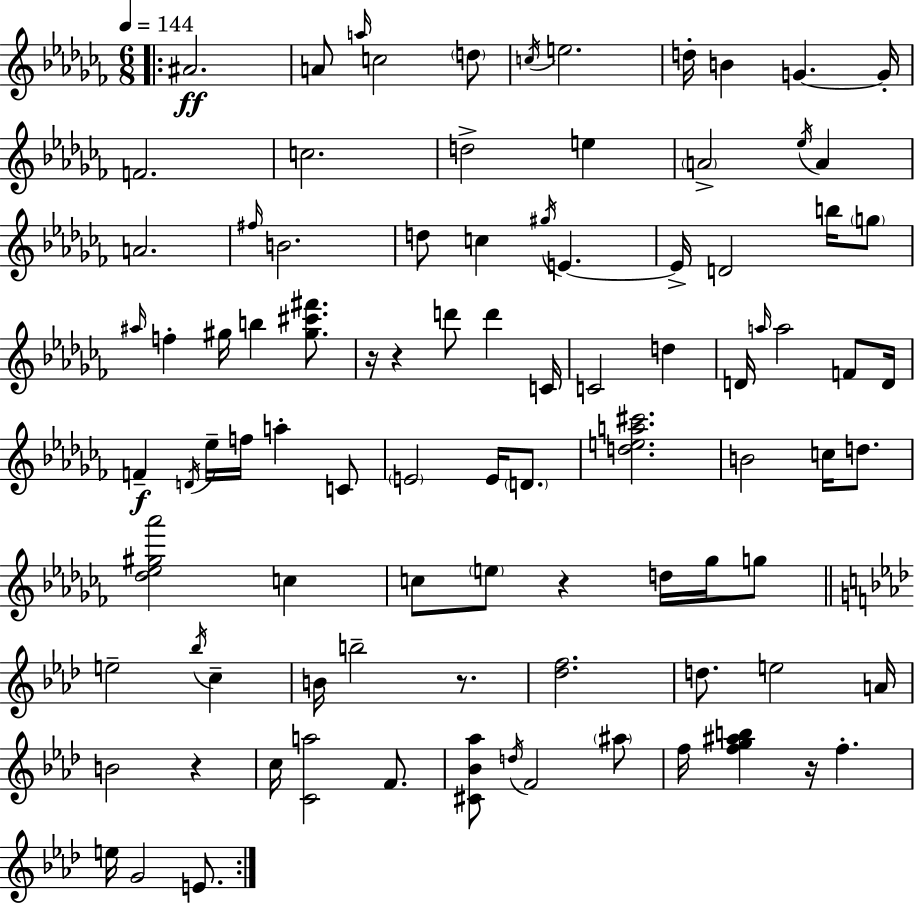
{
  \clef treble
  \numericTimeSignature
  \time 6/8
  \key aes \minor
  \tempo 4 = 144
  \repeat volta 2 { \bar ".|:" ais'2.\ff | a'8 \grace { a''16 } c''2 \parenthesize d''8 | \acciaccatura { c''16 } e''2. | d''16-. b'4 g'4.~ g'16-. | \break f'2. | c''2. | d''2-> e''4 | \parenthesize a'2-> \acciaccatura { ees''16 } a'4 | \break a'2. | \grace { fis''16 } b'2. | d''8 c''4 \acciaccatura { gis''16 } e'4.~ | e'16-> d'2 b''16 \parenthesize g''8 | \break \grace { ais''16 } f''4-. gis''16 b''4 <gis'' cis''' fis'''>8. | r16 r4 d'''8 d'''4 c'16 | c'2 d''4 | d'16 \grace { a''16 } a''2 f'8 d'16 | \break f'4--\f \acciaccatura { d'16 } ees''16-- f''16 a''4-. c'8 | \parenthesize e'2 e'16 \parenthesize d'8. | <d'' e'' a'' cis'''>2. | b'2 c''16 d''8. | \break <des'' ees'' gis'' aes'''>2 c''4 | c''8 \parenthesize e''8 r4 d''16 ges''16 g''8 | \bar "||" \break \key aes \major e''2-- \acciaccatura { bes''16 } c''4-- | b'16 b''2-- r8. | <des'' f''>2. | d''8. e''2 a'16 | \break b'2 r4 | c''16 <c' a''>2 f'8. | <cis' bes' aes''>8 \acciaccatura { d''16 } f'2 \parenthesize ais''8 | f''16 <f'' g'' ais'' b''>4 r16 f''4.-. | \break e''16 g'2 e'8. | }
}